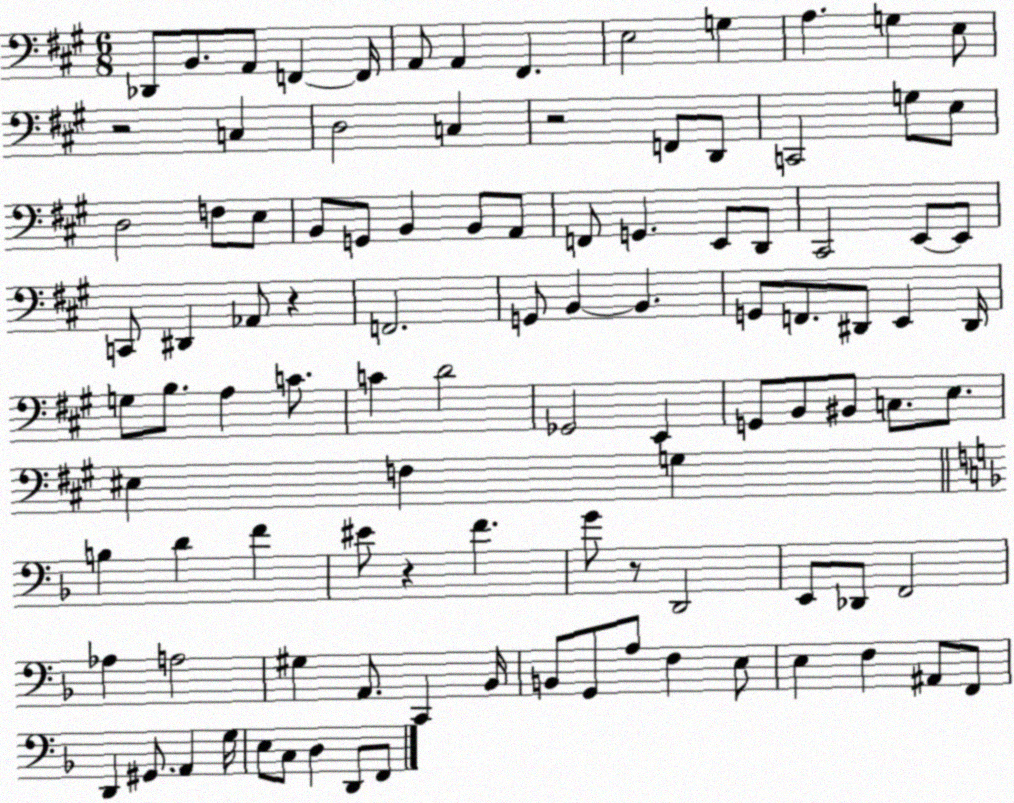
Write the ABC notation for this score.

X:1
T:
M:6/8
L:1/8
K:A clef=bass
_D,, B,,3/2 A,, =F,,2- =F,,/2 | A,, A,,2 F,,3 | E,4 =G,2 | A,3 =G,2 E, |
z4 =C,2 | D,4 =C,2 | z4 =F,, D,, | =C,,4 =G, E, |
D,4 =F, E, | B,, =G,, B,,2 B,, A,, | =F,, =G,,3 E,, D,, | C,,4 E,,- E,, |
=C,, ^D,,2 _A,, z2 | =F,,6 | =G,, B,,2- B,,3 | =G,, =F,,3/2 ^D,, E,,2 ^D,,/2 |
=G, B,3/2 A,2 =C3/2 | =C2 D4 | _G,,4 E,,2 | =G,, B,, ^B,, =C,3/2 E,3/2 |
^E,2 =F,2 =G,2 ||
K:Dm clef=bass
=B,2 D2 F2 | ^E z2 F3 | G z D,,4 | E,, _D,, F,,4 |
_A,2 =A,4 | ^G,2 A,,3/2 C,,2 B,,/2 | =B,, G,, A, F,2 E, | E,2 F,2 ^A,, F,, |
D,,2 ^G,,3/2 A,,2 =G,/2 | E, C, D,2 D,, F,, |]